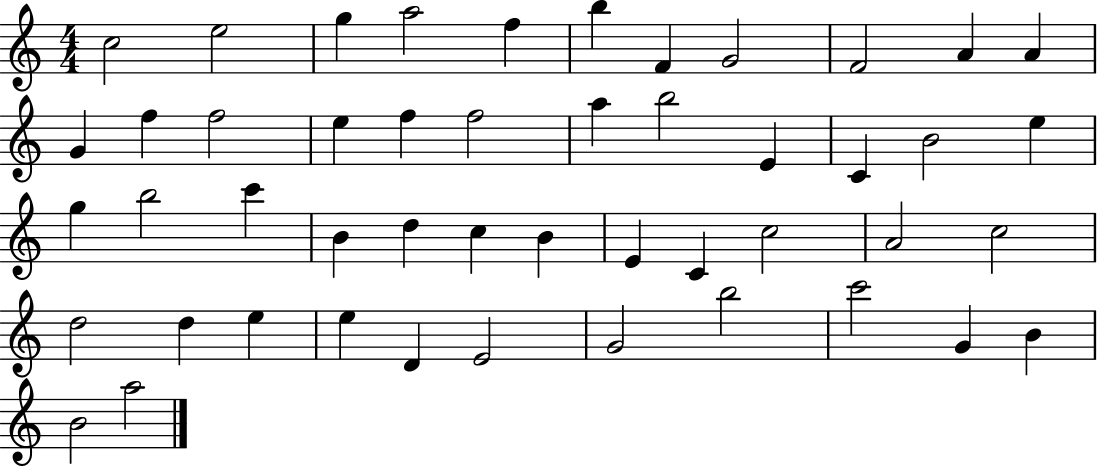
X:1
T:
M:4/4
L:1/8
K:C
c4 e4 | g2 a4 f2 | b2 F2 G4 | F4 A2 A2 |
G2 f2 f4 | e2 f2 f4 | a2 b4 E2 | C2 B4 e2 |
g2 b4 c'2 | B2 d2 c2 B2 | E2 C2 c4 | A4 c4 |
d4 d2 e2 | e2 D2 E4 | G4 b4 | c'4 G2 B2 |
B4 a4 |]